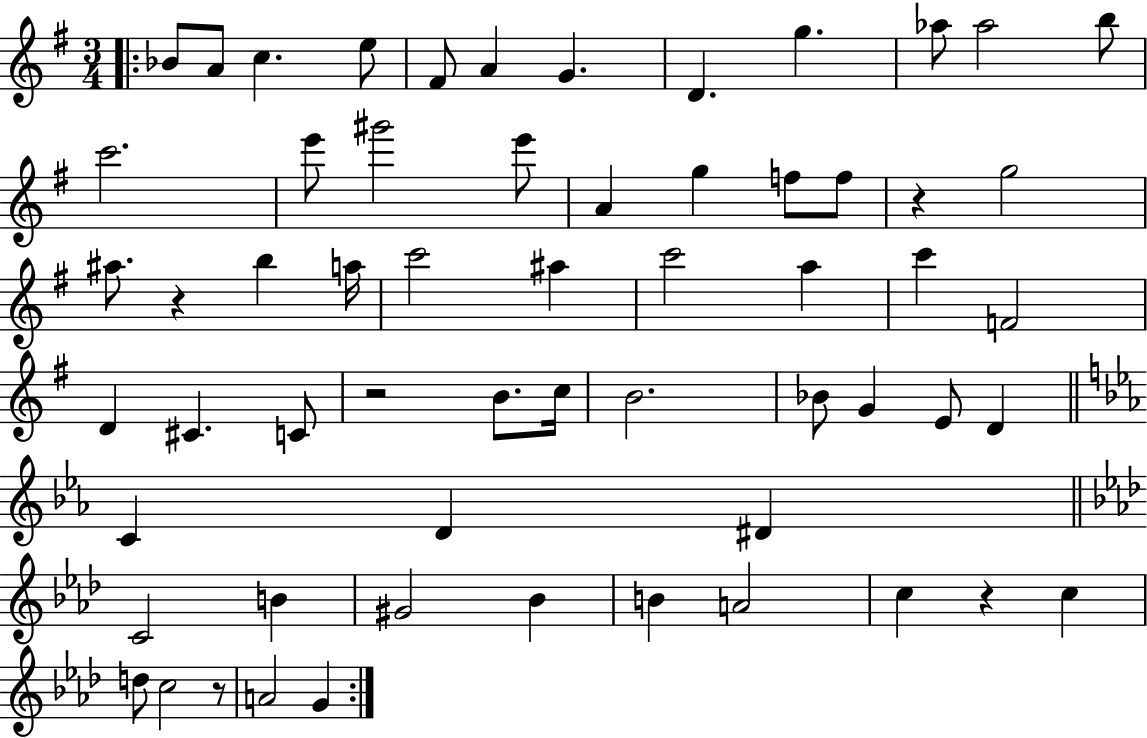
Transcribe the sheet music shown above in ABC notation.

X:1
T:
M:3/4
L:1/8
K:G
|: _B A c3 e | F A2 G3 | D3 g3 | _a _a4 b |
c'6 | e' ^g'4 e' | A2 g2 =f =f | z2 g4 |
^a3/2 z2 b2 =a/2 | c'4 ^a2 | c'4 a2 | c'2 =F4 |
D2 ^C3 =C | z4 B3/2 c/2 | B6 | _B G2 E D2 ||
K:Eb
C2 D2 ^D2 ||
K:Ab
C4 =B2 | ^G4 B2 | =B2 =A4 | c2 z2 c2 |
=d c4 z | =A4 G2 :|